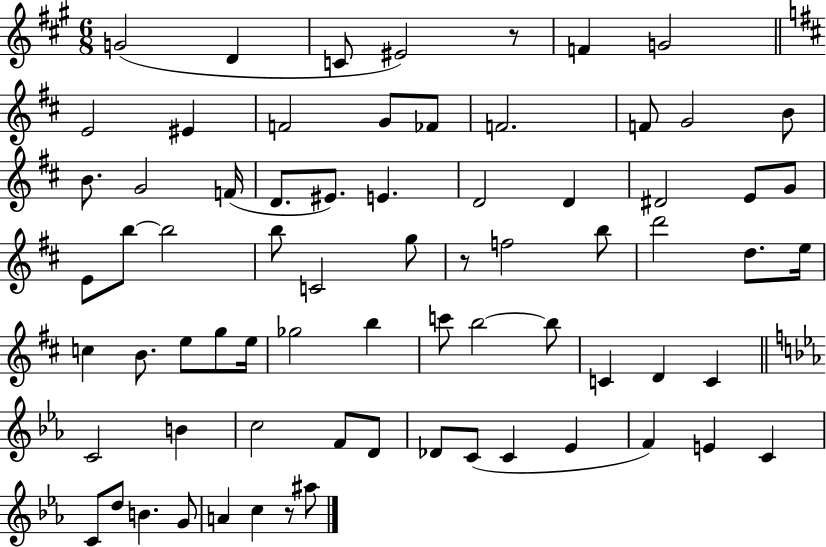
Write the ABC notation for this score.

X:1
T:
M:6/8
L:1/8
K:A
(=G4 D2 | =C ^E4) z | =F2 =G4 ||
K:D
E4 ^E2 | =F4 G _F | =F6 | =F G4 B |
B3/2 G4 (=F/2 | D3/2 ^E3/2) =E3 | D4 D2 | ^D4 E G |
E b- b4 | b =C4 g | z =f4 b | d'4 d3/2 e/2 |
=c2 B3/2 e g e/2 | _g4 b2 | =c' b4- b | =C2 D2 =C2 ||
K:Eb
C4 =B2 | c4 F D | _D (C C2 E2 | F2) =E2 C2 |
C d =B3 G | =A2 c2 z ^a |]